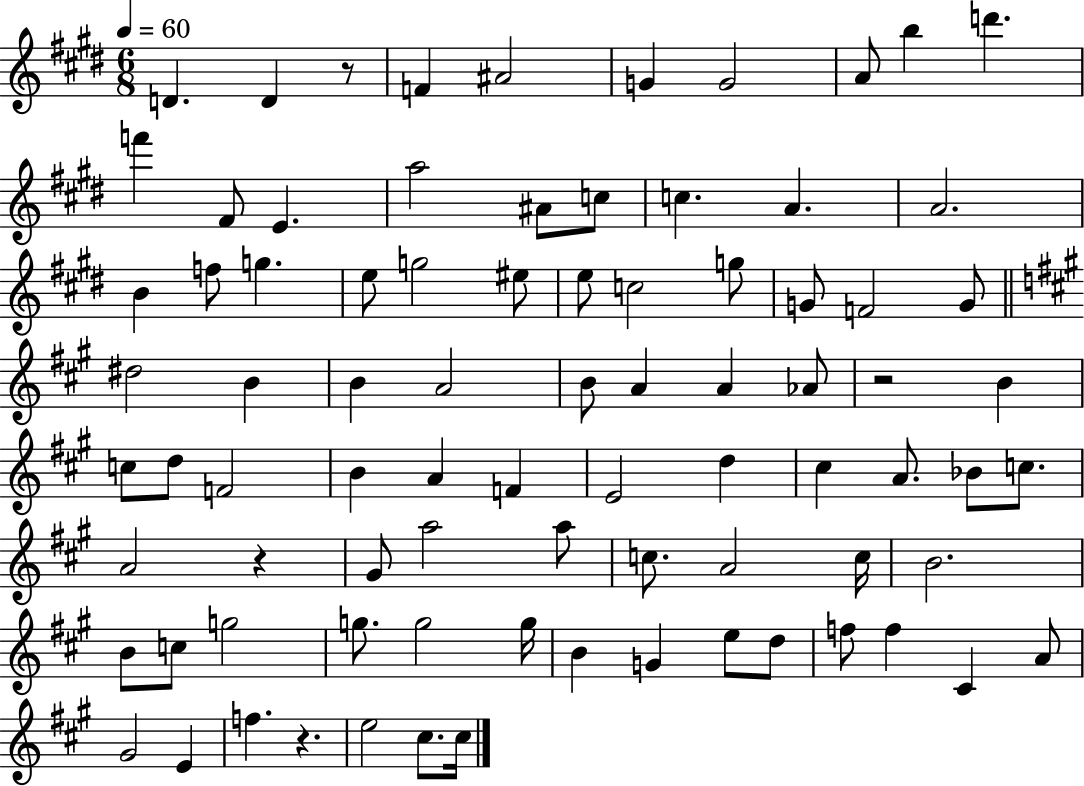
X:1
T:
M:6/8
L:1/8
Q:1/4=60
K:E
=D3 =D2 z | =F2 ^A4 | =G2 =G4 | A b2 =d'3 |
=f'2 ^F E3 | a4 ^A =c | =c3 A3 | A6 |
B2 =f =g3 | e =g4 ^e | e =c4 =g | =G =F4 =G ||
K:A
^d4 B2 | B2 A4 | B A2 A2 _A | z4 B2 |
=c d =F4 | B2 A2 =F2 | E4 d2 | c2 A3/2 _B =c3/2 |
A4 z2 | G a4 a | =c3/2 A4 =c/2 | B6 |
B =c =g4 | =g3/2 =g4 =g/2 | B2 =G2 e d | =f =f2 C2 A |
G4 E2 | =f3 z3 | e4 c3/2 c/2 |]